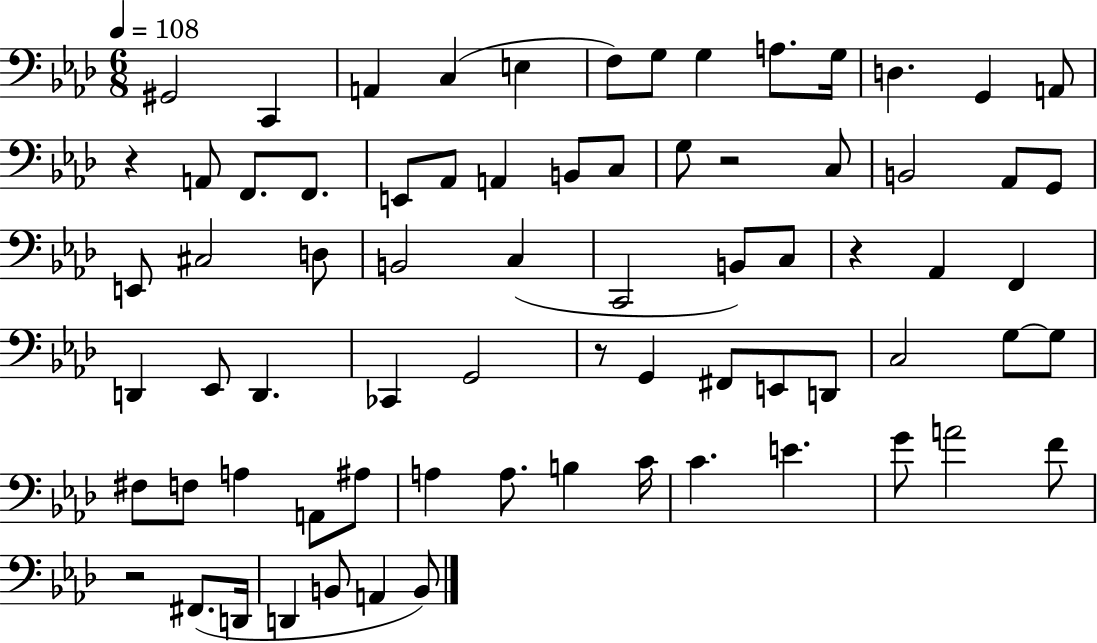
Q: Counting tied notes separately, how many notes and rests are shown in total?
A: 73